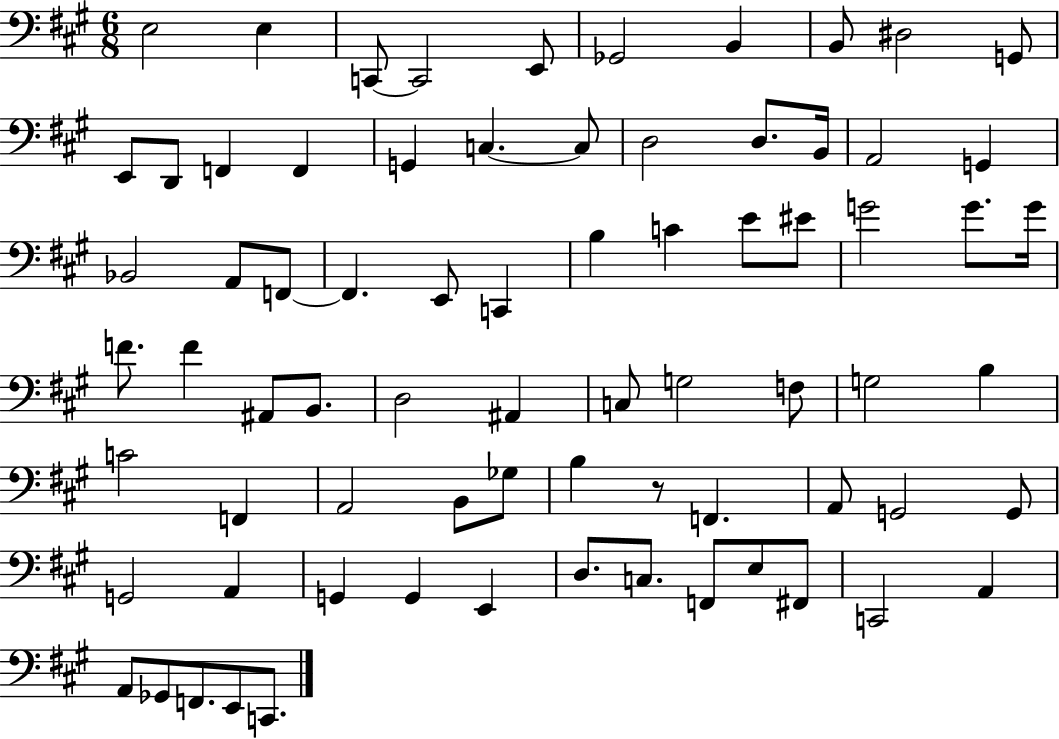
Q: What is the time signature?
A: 6/8